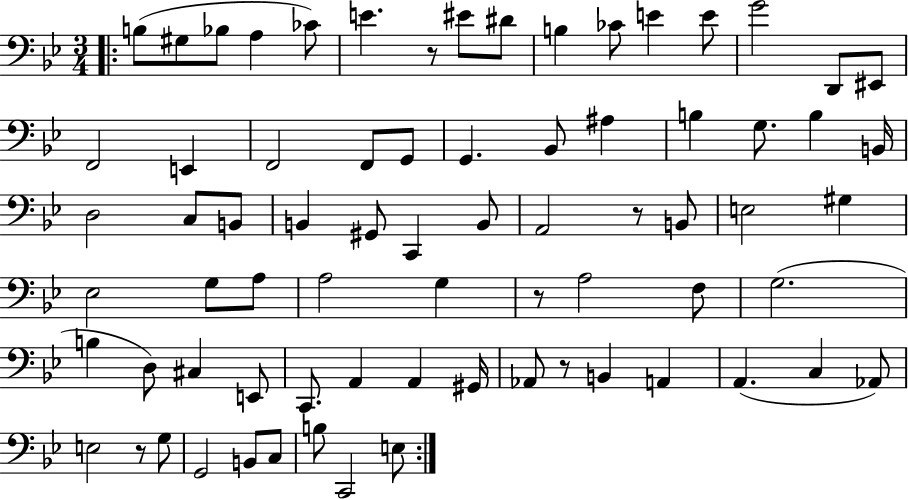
{
  \clef bass
  \numericTimeSignature
  \time 3/4
  \key bes \major
  \repeat volta 2 { \bar ".|:" b8( gis8 bes8 a4 ces'8) | e'4. r8 eis'8 dis'8 | b4 ces'8 e'4 e'8 | g'2 d,8 eis,8 | \break f,2 e,4 | f,2 f,8 g,8 | g,4. bes,8 ais4 | b4 g8. b4 b,16 | \break d2 c8 b,8 | b,4 gis,8 c,4 b,8 | a,2 r8 b,8 | e2 gis4 | \break ees2 g8 a8 | a2 g4 | r8 a2 f8 | g2.( | \break b4 d8) cis4 e,8 | c,8. a,4 a,4 gis,16 | aes,8 r8 b,4 a,4 | a,4.( c4 aes,8) | \break e2 r8 g8 | g,2 b,8 c8 | b8 c,2 e8 | }
}